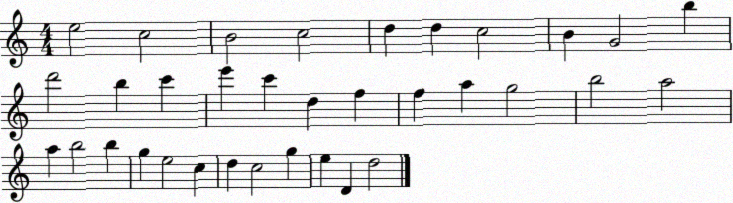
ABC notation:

X:1
T:
M:4/4
L:1/8
K:C
e4 c4 | B4 c4 | d2 d2 c4 | B2 G4 b2 |
d'4 b2 c'2 | e'2 c'2 d2 f2 | f2 a2 g4 | b4 a4 |
a2 b4 b2 | g2 e4 c2 | d2 c4 g2 | e2 D2 d4 |]